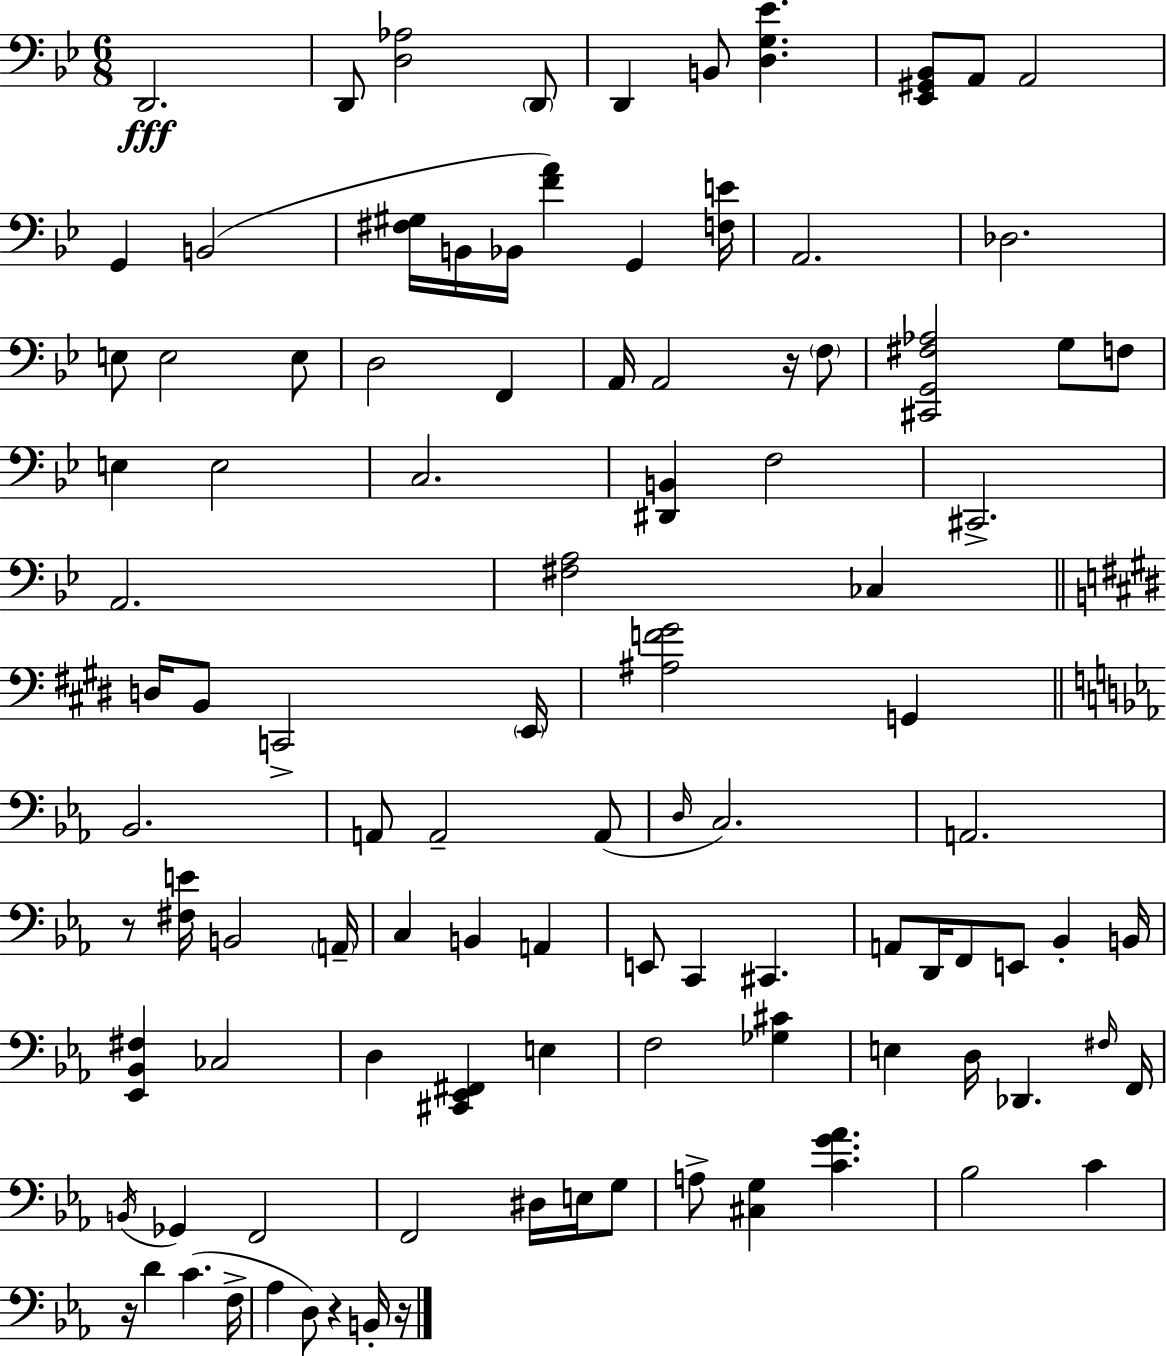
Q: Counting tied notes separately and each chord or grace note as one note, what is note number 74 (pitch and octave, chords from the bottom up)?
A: F3